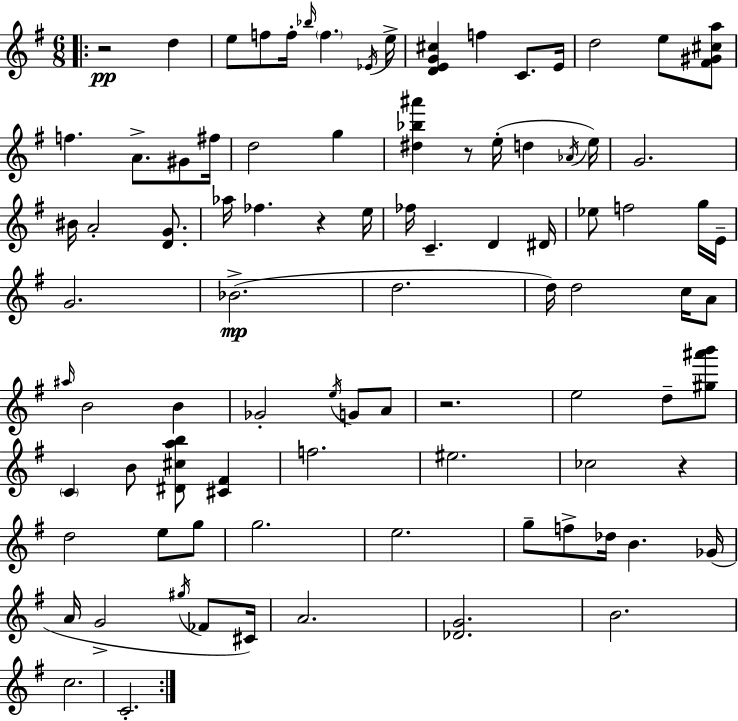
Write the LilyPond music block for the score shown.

{
  \clef treble
  \numericTimeSignature
  \time 6/8
  \key e \minor
  \repeat volta 2 { \bar ".|:" r2\pp d''4 | e''8 f''8 f''16-. \grace { bes''16 } \parenthesize f''4. \acciaccatura { ees'16 } e''16-> | <d' e' g' cis''>4 f''4 c'8. e'16 | d''2 e''8 <fis' gis' cis'' a''>8 | \break f''4. a'8.-> gis'8 fis''16 | d''2 g''4 | <dis'' bes'' ais'''>4 r8 e''16-.( d''4 \acciaccatura { aes'16 } e''16) | g'2. | \break bis'16 a'2-. <d' g'>8. | aes''16 fes''4. r4 e''16 | fes''16 c'4.-- d'4 dis'16 | ees''8 f''2 g''16 e'16-- | \break g'2. | bes'2.->(\mp | d''2. | d''16) d''2 c''16 a'8 | \break \grace { ais''16 } b'2 b'4 | ges'2-. \acciaccatura { e''16 } g'8 a'8 | r2. | e''2 d''8-- <gis'' ais''' b'''>8 | \break \parenthesize c'4 b'8 <dis' cis'' a'' b''>8 <cis' fis'>4 | f''2. | eis''2. | ces''2 r4 | \break d''2 e''8 g''8 | g''2. | e''2. | g''8-- f''8-> des''16 b'4. ges'16( | \break a'16 g'2-> \acciaccatura { gis''16 } fes'8 cis'16) | a'2. | <des' g'>2. | b'2. | \break c''2. | c'2.-. | }
}